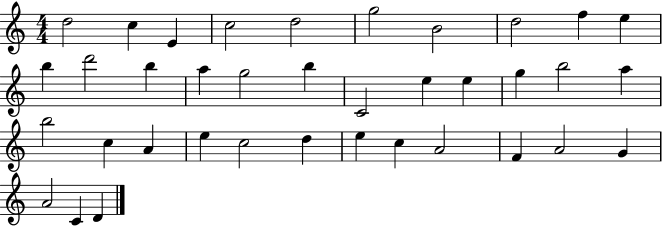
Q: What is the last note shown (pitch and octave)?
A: D4